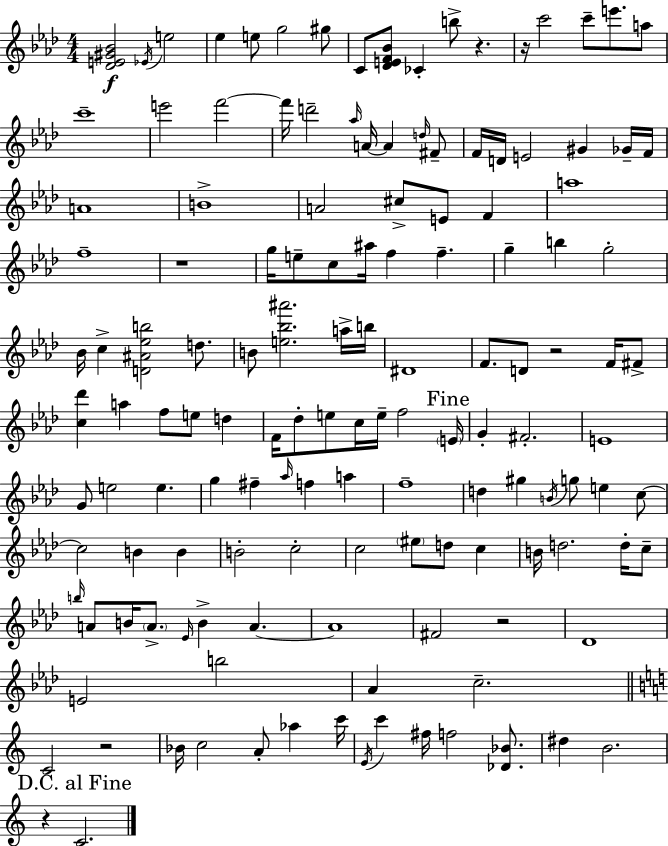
{
  \clef treble
  \numericTimeSignature
  \time 4/4
  \key aes \major
  <des' e' gis' bes'>2\f \acciaccatura { ees'16 } e''2 | ees''4 e''8 g''2 gis''8 | c'8 <des' e' f' bes'>8 ces'4-. b''8-> r4. | r16 c'''2 c'''8-- e'''8. a''8 | \break c'''1-- | e'''2 f'''2~ | f'''16 d'''2-- \grace { aes''16 } a'16~ a'4 \grace { d''16 } fis'8-- | f'16 d'16 e'2 gis'4 ges'16-- f'16 | \break a'1 | b'1-> | a'2 cis''8-> e'8 f'4 | a''1 | \break f''1-- | r1 | g''16 e''8-- c''8 ais''16 f''4 f''4.-- | g''4-- b''4 g''2-. | \break bes'16 c''4-> <d' ais' ees'' b''>2 d''8. | b'8 <e'' bes'' ais'''>2. a''16-> b''16 | dis'1 | f'8. d'8 r2 f'16 fis'8-> | \break <c'' des'''>4 a''4 f''8 e''8 d''4 | f'16 des''8-. e''8 c''16 e''16-- f''2 \parenthesize e'16 | \once \override Score.RehearsalMark.break-visibility = #begin-of-line-invisible \once \override Score.RehearsalMark.self-alignment-X = #RIGHT \mark "Fine" g'4-. fis'2.-. | e'1 | \break g'8 e''2 e''4. | g''4 fis''4-- \grace { aes''16 } f''4 a''4 | f''1-- | d''4 gis''4 \acciaccatura { b'16 } g''8 e''4 c''8~ | \break c''2 b'4 b'4 | b'2-. c''2-. | c''2 \parenthesize eis''8 d''8 c''4 | b'16 d''2. d''16-. c''8-- | \break \grace { b''16 } a'8 b'16 \parenthesize a'8.-> \grace { ees'16 } b'4-> a'4.~ | a'1 | fis'2 r2 | des'1 | \break e'2 b''2 | aes'4 c''2.-- | \bar "||" \break \key a \minor c'2 r2 | bes'16 c''2 a'8-. aes''4 c'''16 | \acciaccatura { e'16 } c'''4 fis''16 f''2 <des' bes'>8. | dis''4 b'2. | \break r4 c'2. | \once \override Score.RehearsalMark.break-visibility = #begin-of-line-invisible \once \override Score.RehearsalMark.self-alignment-X = #RIGHT \mark "D.C. al Fine" \bar "|."
}